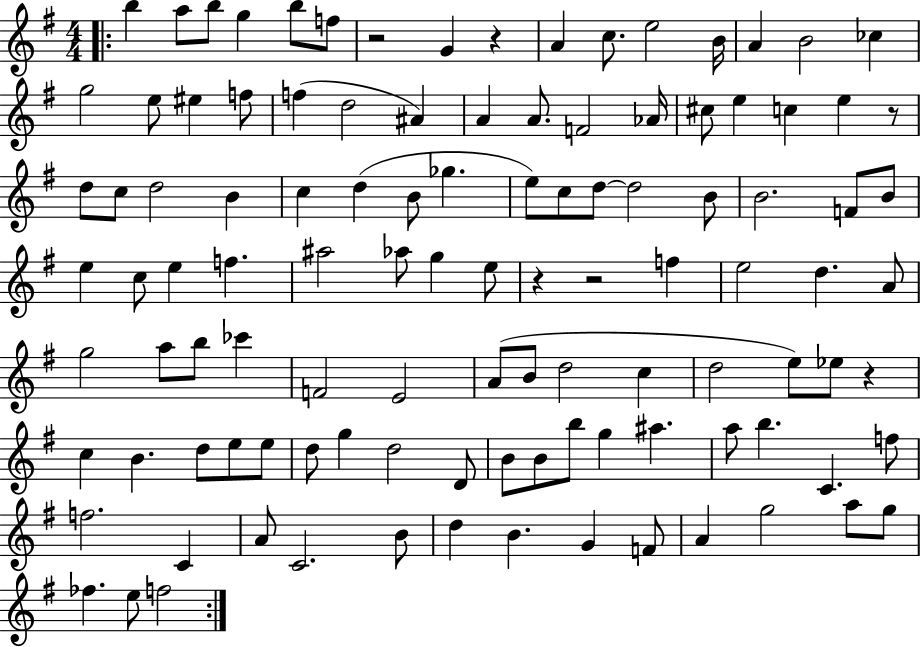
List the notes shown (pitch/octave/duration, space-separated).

B5/q A5/e B5/e G5/q B5/e F5/e R/h G4/q R/q A4/q C5/e. E5/h B4/s A4/q B4/h Cb5/q G5/h E5/e E#5/q F5/e F5/q D5/h A#4/q A4/q A4/e. F4/h Ab4/s C#5/e E5/q C5/q E5/q R/e D5/e C5/e D5/h B4/q C5/q D5/q B4/e Gb5/q. E5/e C5/e D5/e D5/h B4/e B4/h. F4/e B4/e E5/q C5/e E5/q F5/q. A#5/h Ab5/e G5/q E5/e R/q R/h F5/q E5/h D5/q. A4/e G5/h A5/e B5/e Cb6/q F4/h E4/h A4/e B4/e D5/h C5/q D5/h E5/e Eb5/e R/q C5/q B4/q. D5/e E5/e E5/e D5/e G5/q D5/h D4/e B4/e B4/e B5/e G5/q A#5/q. A5/e B5/q. C4/q. F5/e F5/h. C4/q A4/e C4/h. B4/e D5/q B4/q. G4/q F4/e A4/q G5/h A5/e G5/e Fb5/q. E5/e F5/h